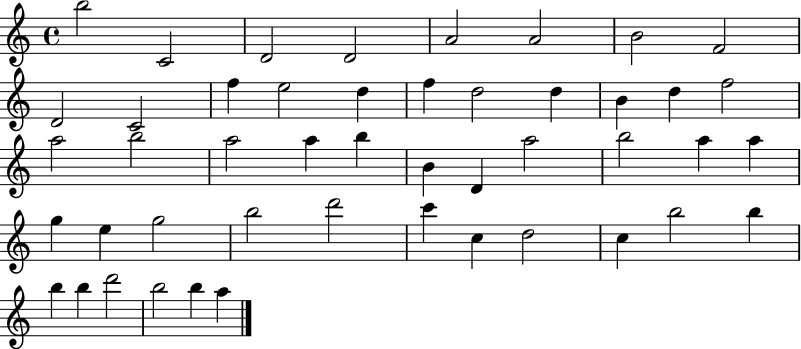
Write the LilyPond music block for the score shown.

{
  \clef treble
  \time 4/4
  \defaultTimeSignature
  \key c \major
  b''2 c'2 | d'2 d'2 | a'2 a'2 | b'2 f'2 | \break d'2 c'2 | f''4 e''2 d''4 | f''4 d''2 d''4 | b'4 d''4 f''2 | \break a''2 b''2 | a''2 a''4 b''4 | b'4 d'4 a''2 | b''2 a''4 a''4 | \break g''4 e''4 g''2 | b''2 d'''2 | c'''4 c''4 d''2 | c''4 b''2 b''4 | \break b''4 b''4 d'''2 | b''2 b''4 a''4 | \bar "|."
}